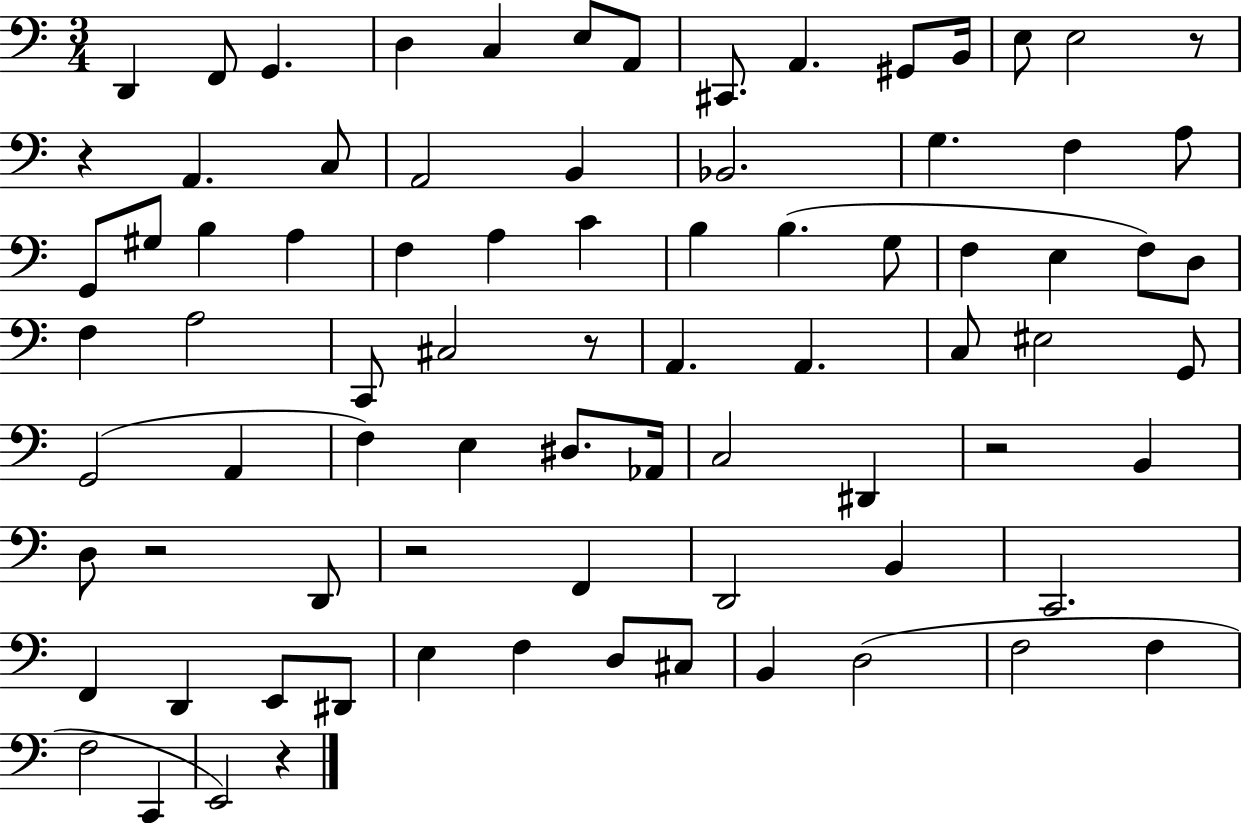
D2/q F2/e G2/q. D3/q C3/q E3/e A2/e C#2/e. A2/q. G#2/e B2/s E3/e E3/h R/e R/q A2/q. C3/e A2/h B2/q Bb2/h. G3/q. F3/q A3/e G2/e G#3/e B3/q A3/q F3/q A3/q C4/q B3/q B3/q. G3/e F3/q E3/q F3/e D3/e F3/q A3/h C2/e C#3/h R/e A2/q. A2/q. C3/e E#3/h G2/e G2/h A2/q F3/q E3/q D#3/e. Ab2/s C3/h D#2/q R/h B2/q D3/e R/h D2/e R/h F2/q D2/h B2/q C2/h. F2/q D2/q E2/e D#2/e E3/q F3/q D3/e C#3/e B2/q D3/h F3/h F3/q F3/h C2/q E2/h R/q